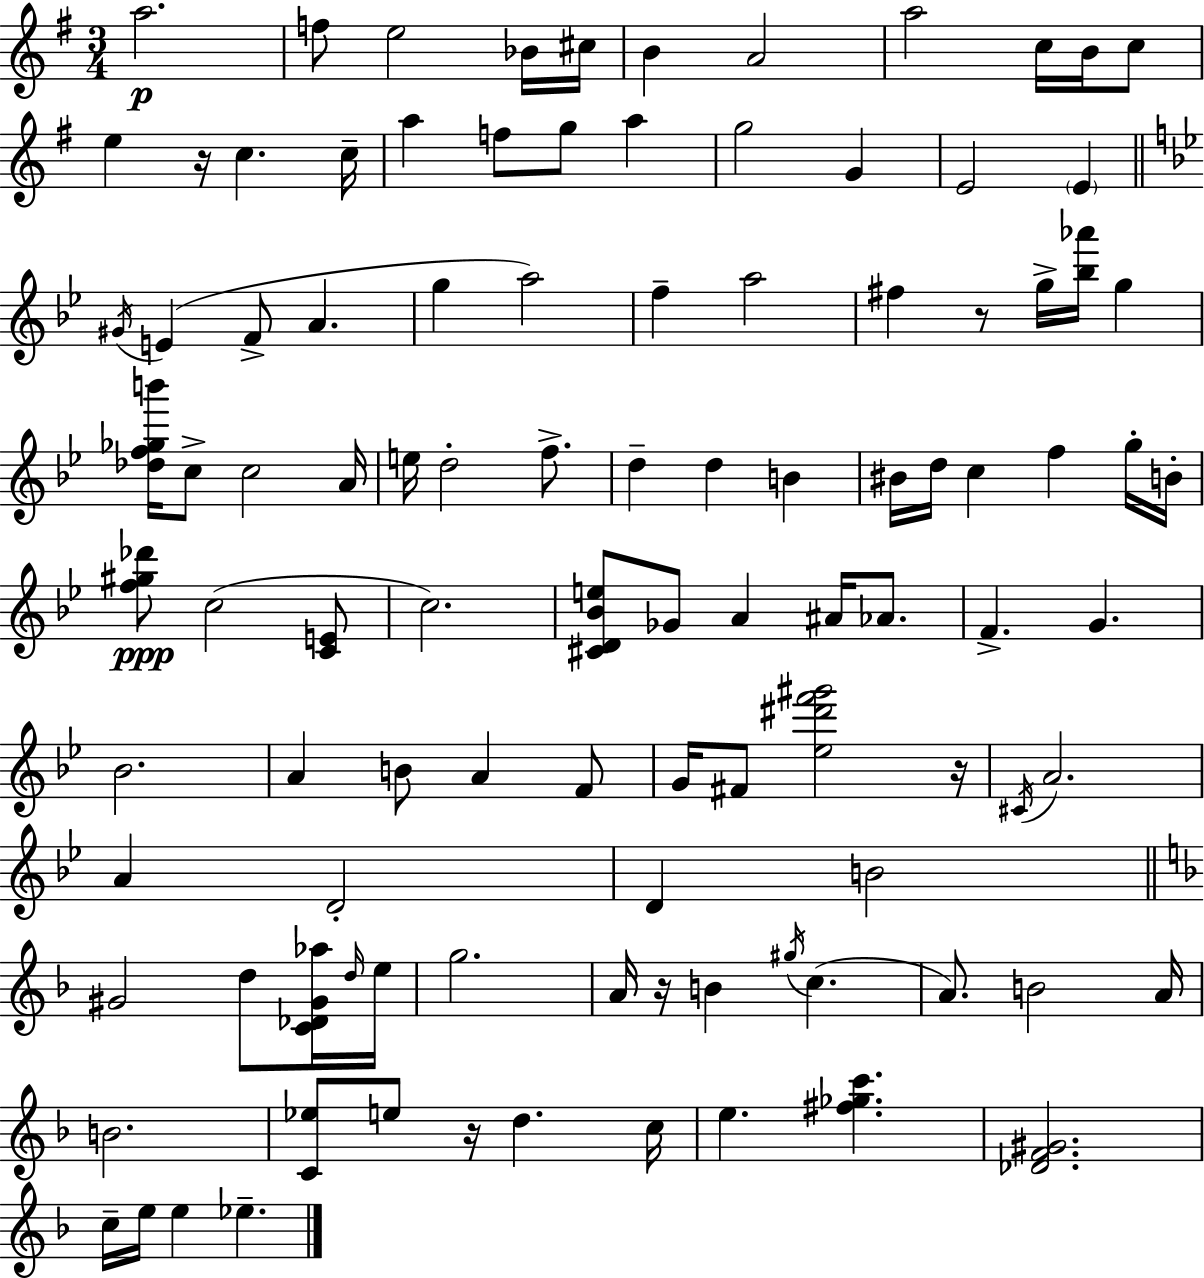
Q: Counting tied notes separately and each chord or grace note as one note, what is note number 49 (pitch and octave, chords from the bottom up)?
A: G5